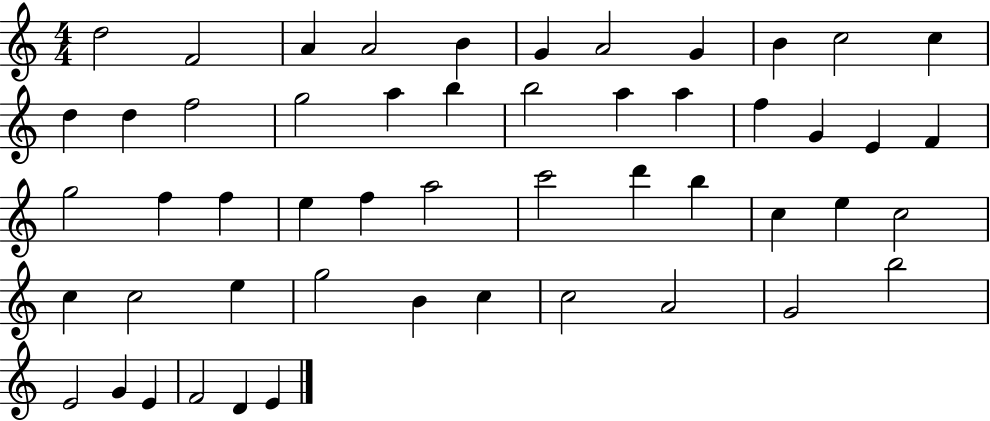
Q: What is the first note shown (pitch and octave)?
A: D5